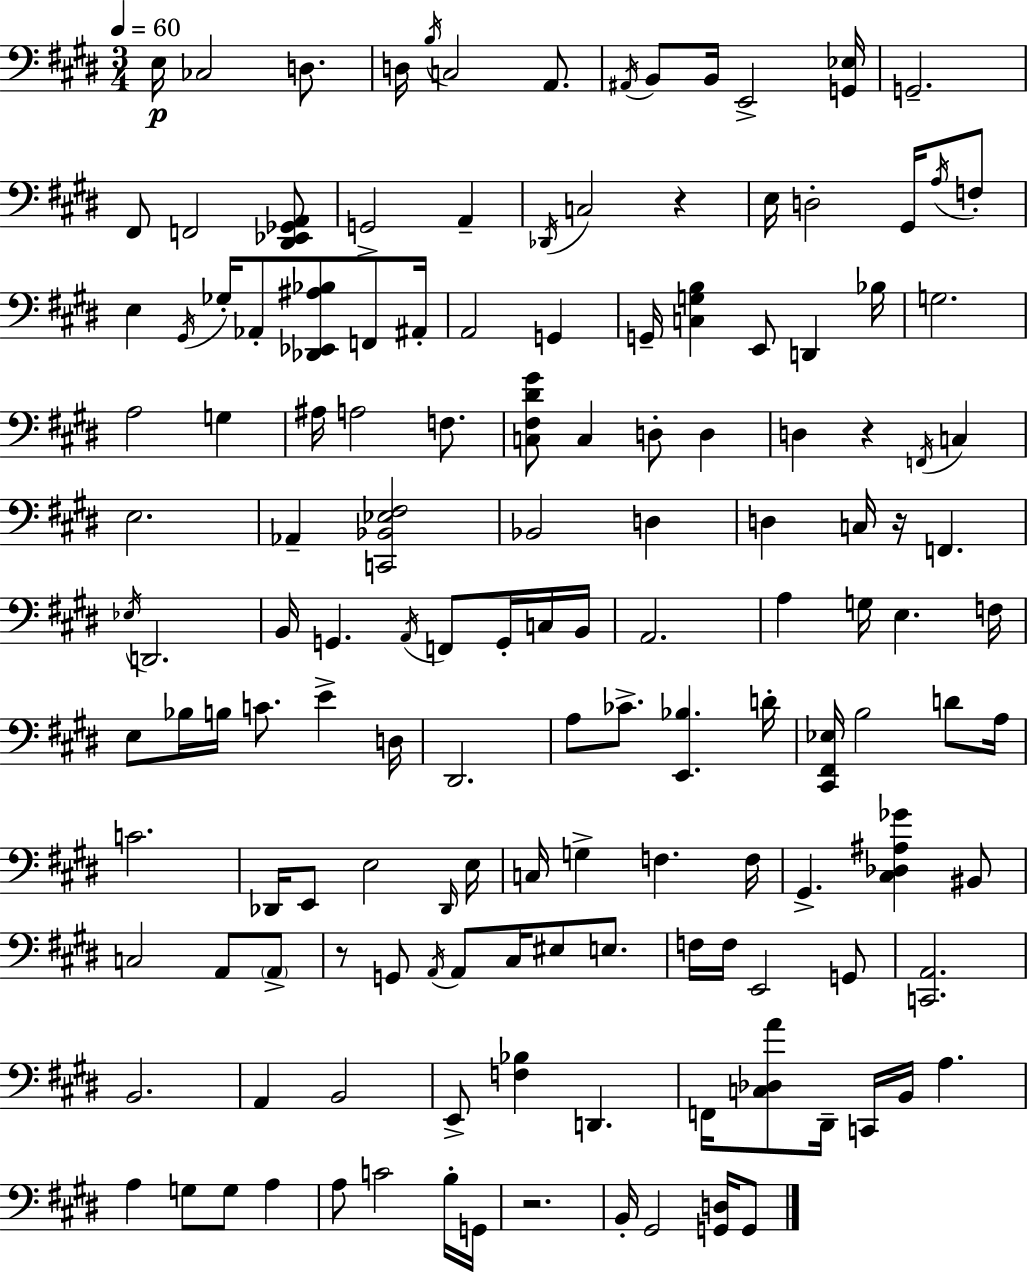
{
  \clef bass
  \numericTimeSignature
  \time 3/4
  \key e \major
  \tempo 4 = 60
  e16\p ces2 d8. | d16 \acciaccatura { b16 } c2 a,8. | \acciaccatura { ais,16 } b,8 b,16 e,2-> <g, ees>16 | g,2.-- | \break fis,8 f,2 <dis, ees, ges, a,>8 | g,2-> a,4-- | \acciaccatura { des,16 } c2 r4 | e16 d2-. gis,16 \acciaccatura { a16 } f8-. | \break e4 \acciaccatura { gis,16 } ges16-. aes,8-. <des, ees, ais bes>8 f,8 ais,16-. | a,2 g,4 | g,16-- <c g b>4 e,8 d,4 bes16 | g2. | \break a2 g4 | ais16 a2 f8. | <c fis dis' gis'>8 c4 d8-. d4 | d4 r4 \acciaccatura { f,16 } c4 | \break e2. | aes,4-- <c, bes, ees fis>2 | bes,2 d4 | d4 c16 r16 f,4. | \break \acciaccatura { ees16 } d,2. | b,16 g,4. \acciaccatura { a,16 } f,8 g,16-. c16 b,16 | a,2. | a4 g16 e4. f16 | \break e8 bes16 b16 c'8. e'4-> d16 | dis,2. | a8 ces'8.-> <e, bes>4. d'16-. | <cis, fis, ees>16 b2 d'8 a16 | \break c'2. | des,16 e,8 e2 \grace { des,16 } e16 | c16 g4-> f4. f16 | gis,4.-> <cis des ais ges'>4 bis,8 | \break c2 a,8 \parenthesize a,8-> | r8 g,8 \acciaccatura { a,16 } a,8 cis16 eis8 e8. | f16 f16 e,2 g,8 | <c, a,>2. | \break b,2. | a,4 b,2 | e,8-> <f bes>4 d,4. | f,16 <c des a'>8 dis,16-- c,16 b,16 a4. | \break a4 g8 g8 a4 | a8 c'2 b16-. g,16 | r2. | b,16-. gis,2 <g, d>16 g,8 | \break \bar "|."
}